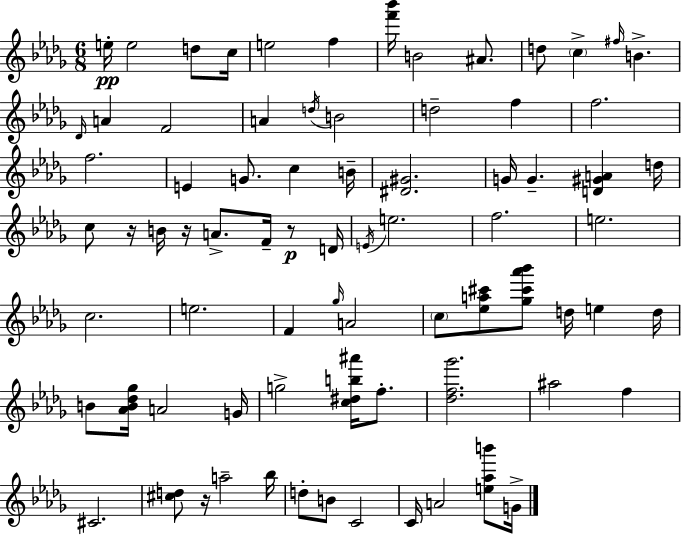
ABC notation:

X:1
T:
M:6/8
L:1/8
K:Bbm
!pp!.=e/2 =e4 =d c/2 | =e4 f2 | [f'b']/2 =B4 ^A3/2 | =d !accent!c2 {^f/2} !accent!=B3 |
{D/2} =A2 F4 | =A2 {/=d/2} =B4 | !tenuto!=d4 f2 | f6 |
f6 | =E2 =G3/2 c2 !tenuto!=B/2 | [^D^G]6 | =G/2 !tenuto!=G3 [=D^G=A]2 =d/2 |
c z/2 =B/2 z/2 !accent!=A3/2 !tenuto!F/2 !p!z =D/2 | {/=E/2} =e6 | f6 | =e6 |
c6 | =e6 | F2 {g/2} =A4 | c [e=a^c'] [g^c'_a'b'] =d/2 =e2 =d/2 |
=B [A=Bdg]/2 =A4 =G/2 | !accent!=g4 [c^d=b^a']/2 .f3/2 | [dfg']6 | ^a4 f2 |
^C6 | [^c=d] z/2 !tenuto!=a4 b/2 | .=d =B C4 | C/2 =A4 [=e_a=b'] !accent!=G/2 |]